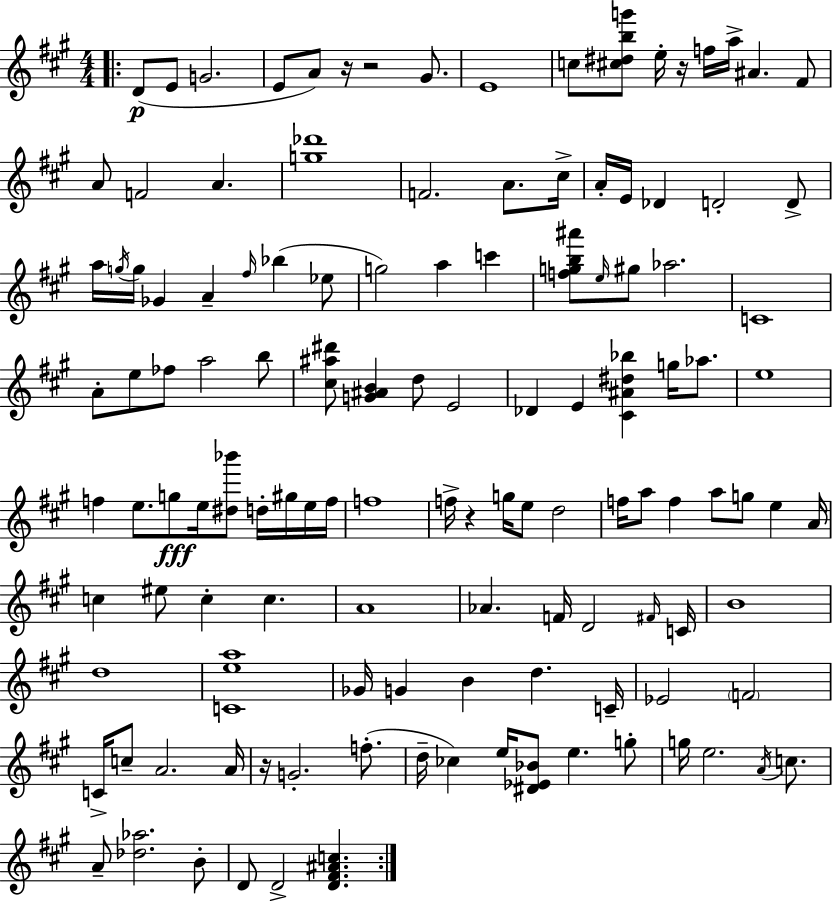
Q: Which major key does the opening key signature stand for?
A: A major